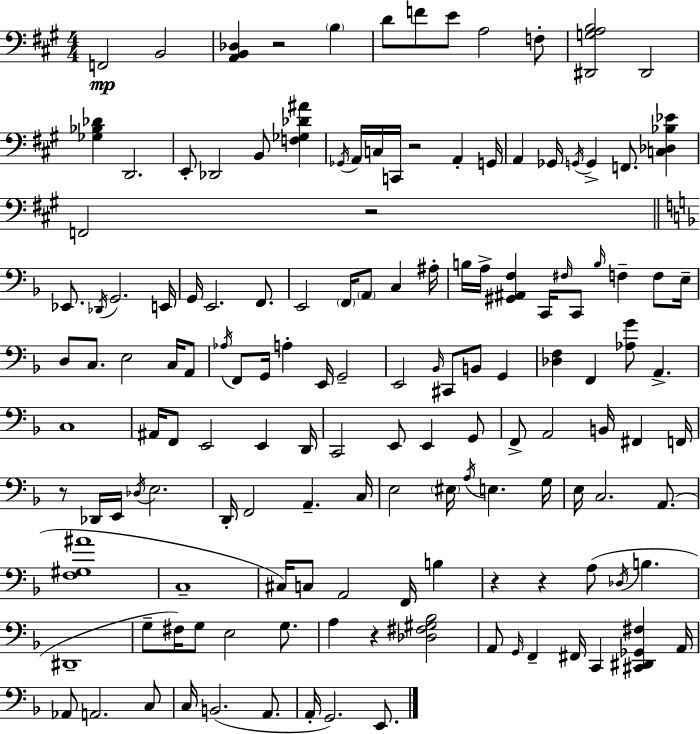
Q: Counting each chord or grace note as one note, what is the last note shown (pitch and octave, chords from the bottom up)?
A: E2